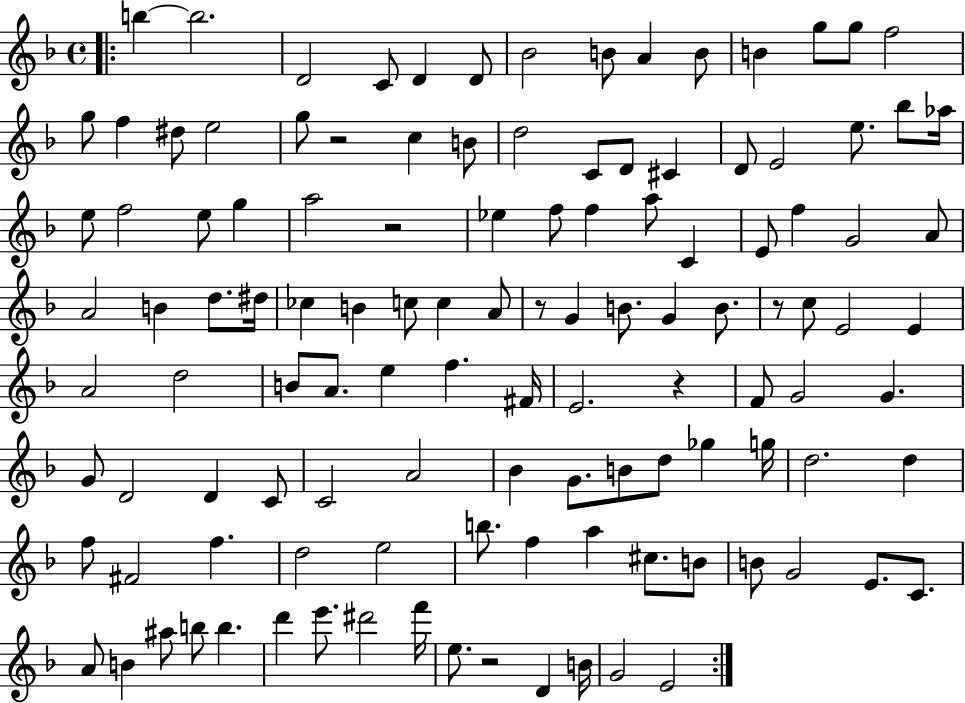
X:1
T:
M:C
L:1/8
K:F
|: =b2- =b6 | D4 C D2 D | B4 =B A2 =B | =B2 g g f4 |
g f2 ^d e4 | g z4 c2 =B | d4 C D ^C2 | D E4 e3/2 b _a/2 |
e f4 e g2 | a4 z4 | _e2 f f2 a C2 | E f2 G4 A |
A4 =B2 d3/2 ^d/2 | _c2 =B2 =c =c2 A | z G2 =B3/2 G2 =B3/2 | z c E4 E2 |
A4 d4 | =B A3/2 e2 f3 ^F/2 | E6 z2 | F G4 G3 |
G D4 D2 C | C4 A4 | B2 G3/2 =B d _g2 =g/2 | d6 d2 |
f ^F4 =f3 | d4 e4 | =b3/2 f2 a2 ^c3/2 =B | =B G4 E3/2 C3/2 |
A =B2 ^a =b =b3 | d'2 e'3/2 ^d'4 f'/2 | e3/2 z4 D2 =B/2 | G4 E4 :|